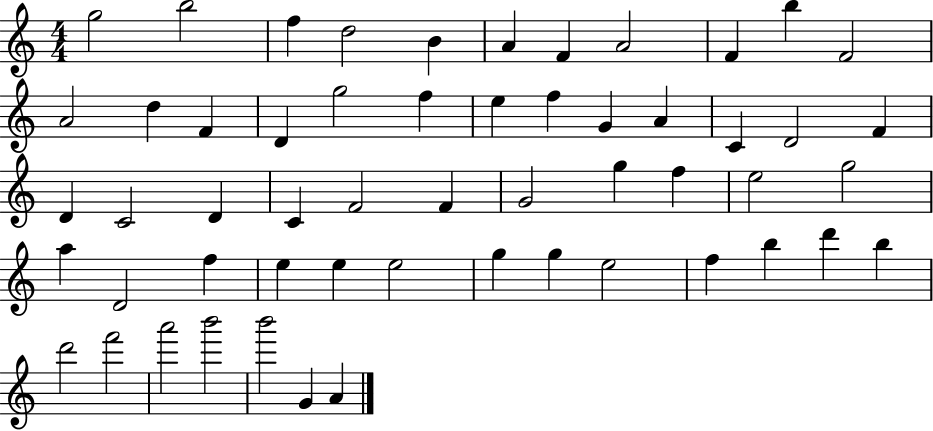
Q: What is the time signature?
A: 4/4